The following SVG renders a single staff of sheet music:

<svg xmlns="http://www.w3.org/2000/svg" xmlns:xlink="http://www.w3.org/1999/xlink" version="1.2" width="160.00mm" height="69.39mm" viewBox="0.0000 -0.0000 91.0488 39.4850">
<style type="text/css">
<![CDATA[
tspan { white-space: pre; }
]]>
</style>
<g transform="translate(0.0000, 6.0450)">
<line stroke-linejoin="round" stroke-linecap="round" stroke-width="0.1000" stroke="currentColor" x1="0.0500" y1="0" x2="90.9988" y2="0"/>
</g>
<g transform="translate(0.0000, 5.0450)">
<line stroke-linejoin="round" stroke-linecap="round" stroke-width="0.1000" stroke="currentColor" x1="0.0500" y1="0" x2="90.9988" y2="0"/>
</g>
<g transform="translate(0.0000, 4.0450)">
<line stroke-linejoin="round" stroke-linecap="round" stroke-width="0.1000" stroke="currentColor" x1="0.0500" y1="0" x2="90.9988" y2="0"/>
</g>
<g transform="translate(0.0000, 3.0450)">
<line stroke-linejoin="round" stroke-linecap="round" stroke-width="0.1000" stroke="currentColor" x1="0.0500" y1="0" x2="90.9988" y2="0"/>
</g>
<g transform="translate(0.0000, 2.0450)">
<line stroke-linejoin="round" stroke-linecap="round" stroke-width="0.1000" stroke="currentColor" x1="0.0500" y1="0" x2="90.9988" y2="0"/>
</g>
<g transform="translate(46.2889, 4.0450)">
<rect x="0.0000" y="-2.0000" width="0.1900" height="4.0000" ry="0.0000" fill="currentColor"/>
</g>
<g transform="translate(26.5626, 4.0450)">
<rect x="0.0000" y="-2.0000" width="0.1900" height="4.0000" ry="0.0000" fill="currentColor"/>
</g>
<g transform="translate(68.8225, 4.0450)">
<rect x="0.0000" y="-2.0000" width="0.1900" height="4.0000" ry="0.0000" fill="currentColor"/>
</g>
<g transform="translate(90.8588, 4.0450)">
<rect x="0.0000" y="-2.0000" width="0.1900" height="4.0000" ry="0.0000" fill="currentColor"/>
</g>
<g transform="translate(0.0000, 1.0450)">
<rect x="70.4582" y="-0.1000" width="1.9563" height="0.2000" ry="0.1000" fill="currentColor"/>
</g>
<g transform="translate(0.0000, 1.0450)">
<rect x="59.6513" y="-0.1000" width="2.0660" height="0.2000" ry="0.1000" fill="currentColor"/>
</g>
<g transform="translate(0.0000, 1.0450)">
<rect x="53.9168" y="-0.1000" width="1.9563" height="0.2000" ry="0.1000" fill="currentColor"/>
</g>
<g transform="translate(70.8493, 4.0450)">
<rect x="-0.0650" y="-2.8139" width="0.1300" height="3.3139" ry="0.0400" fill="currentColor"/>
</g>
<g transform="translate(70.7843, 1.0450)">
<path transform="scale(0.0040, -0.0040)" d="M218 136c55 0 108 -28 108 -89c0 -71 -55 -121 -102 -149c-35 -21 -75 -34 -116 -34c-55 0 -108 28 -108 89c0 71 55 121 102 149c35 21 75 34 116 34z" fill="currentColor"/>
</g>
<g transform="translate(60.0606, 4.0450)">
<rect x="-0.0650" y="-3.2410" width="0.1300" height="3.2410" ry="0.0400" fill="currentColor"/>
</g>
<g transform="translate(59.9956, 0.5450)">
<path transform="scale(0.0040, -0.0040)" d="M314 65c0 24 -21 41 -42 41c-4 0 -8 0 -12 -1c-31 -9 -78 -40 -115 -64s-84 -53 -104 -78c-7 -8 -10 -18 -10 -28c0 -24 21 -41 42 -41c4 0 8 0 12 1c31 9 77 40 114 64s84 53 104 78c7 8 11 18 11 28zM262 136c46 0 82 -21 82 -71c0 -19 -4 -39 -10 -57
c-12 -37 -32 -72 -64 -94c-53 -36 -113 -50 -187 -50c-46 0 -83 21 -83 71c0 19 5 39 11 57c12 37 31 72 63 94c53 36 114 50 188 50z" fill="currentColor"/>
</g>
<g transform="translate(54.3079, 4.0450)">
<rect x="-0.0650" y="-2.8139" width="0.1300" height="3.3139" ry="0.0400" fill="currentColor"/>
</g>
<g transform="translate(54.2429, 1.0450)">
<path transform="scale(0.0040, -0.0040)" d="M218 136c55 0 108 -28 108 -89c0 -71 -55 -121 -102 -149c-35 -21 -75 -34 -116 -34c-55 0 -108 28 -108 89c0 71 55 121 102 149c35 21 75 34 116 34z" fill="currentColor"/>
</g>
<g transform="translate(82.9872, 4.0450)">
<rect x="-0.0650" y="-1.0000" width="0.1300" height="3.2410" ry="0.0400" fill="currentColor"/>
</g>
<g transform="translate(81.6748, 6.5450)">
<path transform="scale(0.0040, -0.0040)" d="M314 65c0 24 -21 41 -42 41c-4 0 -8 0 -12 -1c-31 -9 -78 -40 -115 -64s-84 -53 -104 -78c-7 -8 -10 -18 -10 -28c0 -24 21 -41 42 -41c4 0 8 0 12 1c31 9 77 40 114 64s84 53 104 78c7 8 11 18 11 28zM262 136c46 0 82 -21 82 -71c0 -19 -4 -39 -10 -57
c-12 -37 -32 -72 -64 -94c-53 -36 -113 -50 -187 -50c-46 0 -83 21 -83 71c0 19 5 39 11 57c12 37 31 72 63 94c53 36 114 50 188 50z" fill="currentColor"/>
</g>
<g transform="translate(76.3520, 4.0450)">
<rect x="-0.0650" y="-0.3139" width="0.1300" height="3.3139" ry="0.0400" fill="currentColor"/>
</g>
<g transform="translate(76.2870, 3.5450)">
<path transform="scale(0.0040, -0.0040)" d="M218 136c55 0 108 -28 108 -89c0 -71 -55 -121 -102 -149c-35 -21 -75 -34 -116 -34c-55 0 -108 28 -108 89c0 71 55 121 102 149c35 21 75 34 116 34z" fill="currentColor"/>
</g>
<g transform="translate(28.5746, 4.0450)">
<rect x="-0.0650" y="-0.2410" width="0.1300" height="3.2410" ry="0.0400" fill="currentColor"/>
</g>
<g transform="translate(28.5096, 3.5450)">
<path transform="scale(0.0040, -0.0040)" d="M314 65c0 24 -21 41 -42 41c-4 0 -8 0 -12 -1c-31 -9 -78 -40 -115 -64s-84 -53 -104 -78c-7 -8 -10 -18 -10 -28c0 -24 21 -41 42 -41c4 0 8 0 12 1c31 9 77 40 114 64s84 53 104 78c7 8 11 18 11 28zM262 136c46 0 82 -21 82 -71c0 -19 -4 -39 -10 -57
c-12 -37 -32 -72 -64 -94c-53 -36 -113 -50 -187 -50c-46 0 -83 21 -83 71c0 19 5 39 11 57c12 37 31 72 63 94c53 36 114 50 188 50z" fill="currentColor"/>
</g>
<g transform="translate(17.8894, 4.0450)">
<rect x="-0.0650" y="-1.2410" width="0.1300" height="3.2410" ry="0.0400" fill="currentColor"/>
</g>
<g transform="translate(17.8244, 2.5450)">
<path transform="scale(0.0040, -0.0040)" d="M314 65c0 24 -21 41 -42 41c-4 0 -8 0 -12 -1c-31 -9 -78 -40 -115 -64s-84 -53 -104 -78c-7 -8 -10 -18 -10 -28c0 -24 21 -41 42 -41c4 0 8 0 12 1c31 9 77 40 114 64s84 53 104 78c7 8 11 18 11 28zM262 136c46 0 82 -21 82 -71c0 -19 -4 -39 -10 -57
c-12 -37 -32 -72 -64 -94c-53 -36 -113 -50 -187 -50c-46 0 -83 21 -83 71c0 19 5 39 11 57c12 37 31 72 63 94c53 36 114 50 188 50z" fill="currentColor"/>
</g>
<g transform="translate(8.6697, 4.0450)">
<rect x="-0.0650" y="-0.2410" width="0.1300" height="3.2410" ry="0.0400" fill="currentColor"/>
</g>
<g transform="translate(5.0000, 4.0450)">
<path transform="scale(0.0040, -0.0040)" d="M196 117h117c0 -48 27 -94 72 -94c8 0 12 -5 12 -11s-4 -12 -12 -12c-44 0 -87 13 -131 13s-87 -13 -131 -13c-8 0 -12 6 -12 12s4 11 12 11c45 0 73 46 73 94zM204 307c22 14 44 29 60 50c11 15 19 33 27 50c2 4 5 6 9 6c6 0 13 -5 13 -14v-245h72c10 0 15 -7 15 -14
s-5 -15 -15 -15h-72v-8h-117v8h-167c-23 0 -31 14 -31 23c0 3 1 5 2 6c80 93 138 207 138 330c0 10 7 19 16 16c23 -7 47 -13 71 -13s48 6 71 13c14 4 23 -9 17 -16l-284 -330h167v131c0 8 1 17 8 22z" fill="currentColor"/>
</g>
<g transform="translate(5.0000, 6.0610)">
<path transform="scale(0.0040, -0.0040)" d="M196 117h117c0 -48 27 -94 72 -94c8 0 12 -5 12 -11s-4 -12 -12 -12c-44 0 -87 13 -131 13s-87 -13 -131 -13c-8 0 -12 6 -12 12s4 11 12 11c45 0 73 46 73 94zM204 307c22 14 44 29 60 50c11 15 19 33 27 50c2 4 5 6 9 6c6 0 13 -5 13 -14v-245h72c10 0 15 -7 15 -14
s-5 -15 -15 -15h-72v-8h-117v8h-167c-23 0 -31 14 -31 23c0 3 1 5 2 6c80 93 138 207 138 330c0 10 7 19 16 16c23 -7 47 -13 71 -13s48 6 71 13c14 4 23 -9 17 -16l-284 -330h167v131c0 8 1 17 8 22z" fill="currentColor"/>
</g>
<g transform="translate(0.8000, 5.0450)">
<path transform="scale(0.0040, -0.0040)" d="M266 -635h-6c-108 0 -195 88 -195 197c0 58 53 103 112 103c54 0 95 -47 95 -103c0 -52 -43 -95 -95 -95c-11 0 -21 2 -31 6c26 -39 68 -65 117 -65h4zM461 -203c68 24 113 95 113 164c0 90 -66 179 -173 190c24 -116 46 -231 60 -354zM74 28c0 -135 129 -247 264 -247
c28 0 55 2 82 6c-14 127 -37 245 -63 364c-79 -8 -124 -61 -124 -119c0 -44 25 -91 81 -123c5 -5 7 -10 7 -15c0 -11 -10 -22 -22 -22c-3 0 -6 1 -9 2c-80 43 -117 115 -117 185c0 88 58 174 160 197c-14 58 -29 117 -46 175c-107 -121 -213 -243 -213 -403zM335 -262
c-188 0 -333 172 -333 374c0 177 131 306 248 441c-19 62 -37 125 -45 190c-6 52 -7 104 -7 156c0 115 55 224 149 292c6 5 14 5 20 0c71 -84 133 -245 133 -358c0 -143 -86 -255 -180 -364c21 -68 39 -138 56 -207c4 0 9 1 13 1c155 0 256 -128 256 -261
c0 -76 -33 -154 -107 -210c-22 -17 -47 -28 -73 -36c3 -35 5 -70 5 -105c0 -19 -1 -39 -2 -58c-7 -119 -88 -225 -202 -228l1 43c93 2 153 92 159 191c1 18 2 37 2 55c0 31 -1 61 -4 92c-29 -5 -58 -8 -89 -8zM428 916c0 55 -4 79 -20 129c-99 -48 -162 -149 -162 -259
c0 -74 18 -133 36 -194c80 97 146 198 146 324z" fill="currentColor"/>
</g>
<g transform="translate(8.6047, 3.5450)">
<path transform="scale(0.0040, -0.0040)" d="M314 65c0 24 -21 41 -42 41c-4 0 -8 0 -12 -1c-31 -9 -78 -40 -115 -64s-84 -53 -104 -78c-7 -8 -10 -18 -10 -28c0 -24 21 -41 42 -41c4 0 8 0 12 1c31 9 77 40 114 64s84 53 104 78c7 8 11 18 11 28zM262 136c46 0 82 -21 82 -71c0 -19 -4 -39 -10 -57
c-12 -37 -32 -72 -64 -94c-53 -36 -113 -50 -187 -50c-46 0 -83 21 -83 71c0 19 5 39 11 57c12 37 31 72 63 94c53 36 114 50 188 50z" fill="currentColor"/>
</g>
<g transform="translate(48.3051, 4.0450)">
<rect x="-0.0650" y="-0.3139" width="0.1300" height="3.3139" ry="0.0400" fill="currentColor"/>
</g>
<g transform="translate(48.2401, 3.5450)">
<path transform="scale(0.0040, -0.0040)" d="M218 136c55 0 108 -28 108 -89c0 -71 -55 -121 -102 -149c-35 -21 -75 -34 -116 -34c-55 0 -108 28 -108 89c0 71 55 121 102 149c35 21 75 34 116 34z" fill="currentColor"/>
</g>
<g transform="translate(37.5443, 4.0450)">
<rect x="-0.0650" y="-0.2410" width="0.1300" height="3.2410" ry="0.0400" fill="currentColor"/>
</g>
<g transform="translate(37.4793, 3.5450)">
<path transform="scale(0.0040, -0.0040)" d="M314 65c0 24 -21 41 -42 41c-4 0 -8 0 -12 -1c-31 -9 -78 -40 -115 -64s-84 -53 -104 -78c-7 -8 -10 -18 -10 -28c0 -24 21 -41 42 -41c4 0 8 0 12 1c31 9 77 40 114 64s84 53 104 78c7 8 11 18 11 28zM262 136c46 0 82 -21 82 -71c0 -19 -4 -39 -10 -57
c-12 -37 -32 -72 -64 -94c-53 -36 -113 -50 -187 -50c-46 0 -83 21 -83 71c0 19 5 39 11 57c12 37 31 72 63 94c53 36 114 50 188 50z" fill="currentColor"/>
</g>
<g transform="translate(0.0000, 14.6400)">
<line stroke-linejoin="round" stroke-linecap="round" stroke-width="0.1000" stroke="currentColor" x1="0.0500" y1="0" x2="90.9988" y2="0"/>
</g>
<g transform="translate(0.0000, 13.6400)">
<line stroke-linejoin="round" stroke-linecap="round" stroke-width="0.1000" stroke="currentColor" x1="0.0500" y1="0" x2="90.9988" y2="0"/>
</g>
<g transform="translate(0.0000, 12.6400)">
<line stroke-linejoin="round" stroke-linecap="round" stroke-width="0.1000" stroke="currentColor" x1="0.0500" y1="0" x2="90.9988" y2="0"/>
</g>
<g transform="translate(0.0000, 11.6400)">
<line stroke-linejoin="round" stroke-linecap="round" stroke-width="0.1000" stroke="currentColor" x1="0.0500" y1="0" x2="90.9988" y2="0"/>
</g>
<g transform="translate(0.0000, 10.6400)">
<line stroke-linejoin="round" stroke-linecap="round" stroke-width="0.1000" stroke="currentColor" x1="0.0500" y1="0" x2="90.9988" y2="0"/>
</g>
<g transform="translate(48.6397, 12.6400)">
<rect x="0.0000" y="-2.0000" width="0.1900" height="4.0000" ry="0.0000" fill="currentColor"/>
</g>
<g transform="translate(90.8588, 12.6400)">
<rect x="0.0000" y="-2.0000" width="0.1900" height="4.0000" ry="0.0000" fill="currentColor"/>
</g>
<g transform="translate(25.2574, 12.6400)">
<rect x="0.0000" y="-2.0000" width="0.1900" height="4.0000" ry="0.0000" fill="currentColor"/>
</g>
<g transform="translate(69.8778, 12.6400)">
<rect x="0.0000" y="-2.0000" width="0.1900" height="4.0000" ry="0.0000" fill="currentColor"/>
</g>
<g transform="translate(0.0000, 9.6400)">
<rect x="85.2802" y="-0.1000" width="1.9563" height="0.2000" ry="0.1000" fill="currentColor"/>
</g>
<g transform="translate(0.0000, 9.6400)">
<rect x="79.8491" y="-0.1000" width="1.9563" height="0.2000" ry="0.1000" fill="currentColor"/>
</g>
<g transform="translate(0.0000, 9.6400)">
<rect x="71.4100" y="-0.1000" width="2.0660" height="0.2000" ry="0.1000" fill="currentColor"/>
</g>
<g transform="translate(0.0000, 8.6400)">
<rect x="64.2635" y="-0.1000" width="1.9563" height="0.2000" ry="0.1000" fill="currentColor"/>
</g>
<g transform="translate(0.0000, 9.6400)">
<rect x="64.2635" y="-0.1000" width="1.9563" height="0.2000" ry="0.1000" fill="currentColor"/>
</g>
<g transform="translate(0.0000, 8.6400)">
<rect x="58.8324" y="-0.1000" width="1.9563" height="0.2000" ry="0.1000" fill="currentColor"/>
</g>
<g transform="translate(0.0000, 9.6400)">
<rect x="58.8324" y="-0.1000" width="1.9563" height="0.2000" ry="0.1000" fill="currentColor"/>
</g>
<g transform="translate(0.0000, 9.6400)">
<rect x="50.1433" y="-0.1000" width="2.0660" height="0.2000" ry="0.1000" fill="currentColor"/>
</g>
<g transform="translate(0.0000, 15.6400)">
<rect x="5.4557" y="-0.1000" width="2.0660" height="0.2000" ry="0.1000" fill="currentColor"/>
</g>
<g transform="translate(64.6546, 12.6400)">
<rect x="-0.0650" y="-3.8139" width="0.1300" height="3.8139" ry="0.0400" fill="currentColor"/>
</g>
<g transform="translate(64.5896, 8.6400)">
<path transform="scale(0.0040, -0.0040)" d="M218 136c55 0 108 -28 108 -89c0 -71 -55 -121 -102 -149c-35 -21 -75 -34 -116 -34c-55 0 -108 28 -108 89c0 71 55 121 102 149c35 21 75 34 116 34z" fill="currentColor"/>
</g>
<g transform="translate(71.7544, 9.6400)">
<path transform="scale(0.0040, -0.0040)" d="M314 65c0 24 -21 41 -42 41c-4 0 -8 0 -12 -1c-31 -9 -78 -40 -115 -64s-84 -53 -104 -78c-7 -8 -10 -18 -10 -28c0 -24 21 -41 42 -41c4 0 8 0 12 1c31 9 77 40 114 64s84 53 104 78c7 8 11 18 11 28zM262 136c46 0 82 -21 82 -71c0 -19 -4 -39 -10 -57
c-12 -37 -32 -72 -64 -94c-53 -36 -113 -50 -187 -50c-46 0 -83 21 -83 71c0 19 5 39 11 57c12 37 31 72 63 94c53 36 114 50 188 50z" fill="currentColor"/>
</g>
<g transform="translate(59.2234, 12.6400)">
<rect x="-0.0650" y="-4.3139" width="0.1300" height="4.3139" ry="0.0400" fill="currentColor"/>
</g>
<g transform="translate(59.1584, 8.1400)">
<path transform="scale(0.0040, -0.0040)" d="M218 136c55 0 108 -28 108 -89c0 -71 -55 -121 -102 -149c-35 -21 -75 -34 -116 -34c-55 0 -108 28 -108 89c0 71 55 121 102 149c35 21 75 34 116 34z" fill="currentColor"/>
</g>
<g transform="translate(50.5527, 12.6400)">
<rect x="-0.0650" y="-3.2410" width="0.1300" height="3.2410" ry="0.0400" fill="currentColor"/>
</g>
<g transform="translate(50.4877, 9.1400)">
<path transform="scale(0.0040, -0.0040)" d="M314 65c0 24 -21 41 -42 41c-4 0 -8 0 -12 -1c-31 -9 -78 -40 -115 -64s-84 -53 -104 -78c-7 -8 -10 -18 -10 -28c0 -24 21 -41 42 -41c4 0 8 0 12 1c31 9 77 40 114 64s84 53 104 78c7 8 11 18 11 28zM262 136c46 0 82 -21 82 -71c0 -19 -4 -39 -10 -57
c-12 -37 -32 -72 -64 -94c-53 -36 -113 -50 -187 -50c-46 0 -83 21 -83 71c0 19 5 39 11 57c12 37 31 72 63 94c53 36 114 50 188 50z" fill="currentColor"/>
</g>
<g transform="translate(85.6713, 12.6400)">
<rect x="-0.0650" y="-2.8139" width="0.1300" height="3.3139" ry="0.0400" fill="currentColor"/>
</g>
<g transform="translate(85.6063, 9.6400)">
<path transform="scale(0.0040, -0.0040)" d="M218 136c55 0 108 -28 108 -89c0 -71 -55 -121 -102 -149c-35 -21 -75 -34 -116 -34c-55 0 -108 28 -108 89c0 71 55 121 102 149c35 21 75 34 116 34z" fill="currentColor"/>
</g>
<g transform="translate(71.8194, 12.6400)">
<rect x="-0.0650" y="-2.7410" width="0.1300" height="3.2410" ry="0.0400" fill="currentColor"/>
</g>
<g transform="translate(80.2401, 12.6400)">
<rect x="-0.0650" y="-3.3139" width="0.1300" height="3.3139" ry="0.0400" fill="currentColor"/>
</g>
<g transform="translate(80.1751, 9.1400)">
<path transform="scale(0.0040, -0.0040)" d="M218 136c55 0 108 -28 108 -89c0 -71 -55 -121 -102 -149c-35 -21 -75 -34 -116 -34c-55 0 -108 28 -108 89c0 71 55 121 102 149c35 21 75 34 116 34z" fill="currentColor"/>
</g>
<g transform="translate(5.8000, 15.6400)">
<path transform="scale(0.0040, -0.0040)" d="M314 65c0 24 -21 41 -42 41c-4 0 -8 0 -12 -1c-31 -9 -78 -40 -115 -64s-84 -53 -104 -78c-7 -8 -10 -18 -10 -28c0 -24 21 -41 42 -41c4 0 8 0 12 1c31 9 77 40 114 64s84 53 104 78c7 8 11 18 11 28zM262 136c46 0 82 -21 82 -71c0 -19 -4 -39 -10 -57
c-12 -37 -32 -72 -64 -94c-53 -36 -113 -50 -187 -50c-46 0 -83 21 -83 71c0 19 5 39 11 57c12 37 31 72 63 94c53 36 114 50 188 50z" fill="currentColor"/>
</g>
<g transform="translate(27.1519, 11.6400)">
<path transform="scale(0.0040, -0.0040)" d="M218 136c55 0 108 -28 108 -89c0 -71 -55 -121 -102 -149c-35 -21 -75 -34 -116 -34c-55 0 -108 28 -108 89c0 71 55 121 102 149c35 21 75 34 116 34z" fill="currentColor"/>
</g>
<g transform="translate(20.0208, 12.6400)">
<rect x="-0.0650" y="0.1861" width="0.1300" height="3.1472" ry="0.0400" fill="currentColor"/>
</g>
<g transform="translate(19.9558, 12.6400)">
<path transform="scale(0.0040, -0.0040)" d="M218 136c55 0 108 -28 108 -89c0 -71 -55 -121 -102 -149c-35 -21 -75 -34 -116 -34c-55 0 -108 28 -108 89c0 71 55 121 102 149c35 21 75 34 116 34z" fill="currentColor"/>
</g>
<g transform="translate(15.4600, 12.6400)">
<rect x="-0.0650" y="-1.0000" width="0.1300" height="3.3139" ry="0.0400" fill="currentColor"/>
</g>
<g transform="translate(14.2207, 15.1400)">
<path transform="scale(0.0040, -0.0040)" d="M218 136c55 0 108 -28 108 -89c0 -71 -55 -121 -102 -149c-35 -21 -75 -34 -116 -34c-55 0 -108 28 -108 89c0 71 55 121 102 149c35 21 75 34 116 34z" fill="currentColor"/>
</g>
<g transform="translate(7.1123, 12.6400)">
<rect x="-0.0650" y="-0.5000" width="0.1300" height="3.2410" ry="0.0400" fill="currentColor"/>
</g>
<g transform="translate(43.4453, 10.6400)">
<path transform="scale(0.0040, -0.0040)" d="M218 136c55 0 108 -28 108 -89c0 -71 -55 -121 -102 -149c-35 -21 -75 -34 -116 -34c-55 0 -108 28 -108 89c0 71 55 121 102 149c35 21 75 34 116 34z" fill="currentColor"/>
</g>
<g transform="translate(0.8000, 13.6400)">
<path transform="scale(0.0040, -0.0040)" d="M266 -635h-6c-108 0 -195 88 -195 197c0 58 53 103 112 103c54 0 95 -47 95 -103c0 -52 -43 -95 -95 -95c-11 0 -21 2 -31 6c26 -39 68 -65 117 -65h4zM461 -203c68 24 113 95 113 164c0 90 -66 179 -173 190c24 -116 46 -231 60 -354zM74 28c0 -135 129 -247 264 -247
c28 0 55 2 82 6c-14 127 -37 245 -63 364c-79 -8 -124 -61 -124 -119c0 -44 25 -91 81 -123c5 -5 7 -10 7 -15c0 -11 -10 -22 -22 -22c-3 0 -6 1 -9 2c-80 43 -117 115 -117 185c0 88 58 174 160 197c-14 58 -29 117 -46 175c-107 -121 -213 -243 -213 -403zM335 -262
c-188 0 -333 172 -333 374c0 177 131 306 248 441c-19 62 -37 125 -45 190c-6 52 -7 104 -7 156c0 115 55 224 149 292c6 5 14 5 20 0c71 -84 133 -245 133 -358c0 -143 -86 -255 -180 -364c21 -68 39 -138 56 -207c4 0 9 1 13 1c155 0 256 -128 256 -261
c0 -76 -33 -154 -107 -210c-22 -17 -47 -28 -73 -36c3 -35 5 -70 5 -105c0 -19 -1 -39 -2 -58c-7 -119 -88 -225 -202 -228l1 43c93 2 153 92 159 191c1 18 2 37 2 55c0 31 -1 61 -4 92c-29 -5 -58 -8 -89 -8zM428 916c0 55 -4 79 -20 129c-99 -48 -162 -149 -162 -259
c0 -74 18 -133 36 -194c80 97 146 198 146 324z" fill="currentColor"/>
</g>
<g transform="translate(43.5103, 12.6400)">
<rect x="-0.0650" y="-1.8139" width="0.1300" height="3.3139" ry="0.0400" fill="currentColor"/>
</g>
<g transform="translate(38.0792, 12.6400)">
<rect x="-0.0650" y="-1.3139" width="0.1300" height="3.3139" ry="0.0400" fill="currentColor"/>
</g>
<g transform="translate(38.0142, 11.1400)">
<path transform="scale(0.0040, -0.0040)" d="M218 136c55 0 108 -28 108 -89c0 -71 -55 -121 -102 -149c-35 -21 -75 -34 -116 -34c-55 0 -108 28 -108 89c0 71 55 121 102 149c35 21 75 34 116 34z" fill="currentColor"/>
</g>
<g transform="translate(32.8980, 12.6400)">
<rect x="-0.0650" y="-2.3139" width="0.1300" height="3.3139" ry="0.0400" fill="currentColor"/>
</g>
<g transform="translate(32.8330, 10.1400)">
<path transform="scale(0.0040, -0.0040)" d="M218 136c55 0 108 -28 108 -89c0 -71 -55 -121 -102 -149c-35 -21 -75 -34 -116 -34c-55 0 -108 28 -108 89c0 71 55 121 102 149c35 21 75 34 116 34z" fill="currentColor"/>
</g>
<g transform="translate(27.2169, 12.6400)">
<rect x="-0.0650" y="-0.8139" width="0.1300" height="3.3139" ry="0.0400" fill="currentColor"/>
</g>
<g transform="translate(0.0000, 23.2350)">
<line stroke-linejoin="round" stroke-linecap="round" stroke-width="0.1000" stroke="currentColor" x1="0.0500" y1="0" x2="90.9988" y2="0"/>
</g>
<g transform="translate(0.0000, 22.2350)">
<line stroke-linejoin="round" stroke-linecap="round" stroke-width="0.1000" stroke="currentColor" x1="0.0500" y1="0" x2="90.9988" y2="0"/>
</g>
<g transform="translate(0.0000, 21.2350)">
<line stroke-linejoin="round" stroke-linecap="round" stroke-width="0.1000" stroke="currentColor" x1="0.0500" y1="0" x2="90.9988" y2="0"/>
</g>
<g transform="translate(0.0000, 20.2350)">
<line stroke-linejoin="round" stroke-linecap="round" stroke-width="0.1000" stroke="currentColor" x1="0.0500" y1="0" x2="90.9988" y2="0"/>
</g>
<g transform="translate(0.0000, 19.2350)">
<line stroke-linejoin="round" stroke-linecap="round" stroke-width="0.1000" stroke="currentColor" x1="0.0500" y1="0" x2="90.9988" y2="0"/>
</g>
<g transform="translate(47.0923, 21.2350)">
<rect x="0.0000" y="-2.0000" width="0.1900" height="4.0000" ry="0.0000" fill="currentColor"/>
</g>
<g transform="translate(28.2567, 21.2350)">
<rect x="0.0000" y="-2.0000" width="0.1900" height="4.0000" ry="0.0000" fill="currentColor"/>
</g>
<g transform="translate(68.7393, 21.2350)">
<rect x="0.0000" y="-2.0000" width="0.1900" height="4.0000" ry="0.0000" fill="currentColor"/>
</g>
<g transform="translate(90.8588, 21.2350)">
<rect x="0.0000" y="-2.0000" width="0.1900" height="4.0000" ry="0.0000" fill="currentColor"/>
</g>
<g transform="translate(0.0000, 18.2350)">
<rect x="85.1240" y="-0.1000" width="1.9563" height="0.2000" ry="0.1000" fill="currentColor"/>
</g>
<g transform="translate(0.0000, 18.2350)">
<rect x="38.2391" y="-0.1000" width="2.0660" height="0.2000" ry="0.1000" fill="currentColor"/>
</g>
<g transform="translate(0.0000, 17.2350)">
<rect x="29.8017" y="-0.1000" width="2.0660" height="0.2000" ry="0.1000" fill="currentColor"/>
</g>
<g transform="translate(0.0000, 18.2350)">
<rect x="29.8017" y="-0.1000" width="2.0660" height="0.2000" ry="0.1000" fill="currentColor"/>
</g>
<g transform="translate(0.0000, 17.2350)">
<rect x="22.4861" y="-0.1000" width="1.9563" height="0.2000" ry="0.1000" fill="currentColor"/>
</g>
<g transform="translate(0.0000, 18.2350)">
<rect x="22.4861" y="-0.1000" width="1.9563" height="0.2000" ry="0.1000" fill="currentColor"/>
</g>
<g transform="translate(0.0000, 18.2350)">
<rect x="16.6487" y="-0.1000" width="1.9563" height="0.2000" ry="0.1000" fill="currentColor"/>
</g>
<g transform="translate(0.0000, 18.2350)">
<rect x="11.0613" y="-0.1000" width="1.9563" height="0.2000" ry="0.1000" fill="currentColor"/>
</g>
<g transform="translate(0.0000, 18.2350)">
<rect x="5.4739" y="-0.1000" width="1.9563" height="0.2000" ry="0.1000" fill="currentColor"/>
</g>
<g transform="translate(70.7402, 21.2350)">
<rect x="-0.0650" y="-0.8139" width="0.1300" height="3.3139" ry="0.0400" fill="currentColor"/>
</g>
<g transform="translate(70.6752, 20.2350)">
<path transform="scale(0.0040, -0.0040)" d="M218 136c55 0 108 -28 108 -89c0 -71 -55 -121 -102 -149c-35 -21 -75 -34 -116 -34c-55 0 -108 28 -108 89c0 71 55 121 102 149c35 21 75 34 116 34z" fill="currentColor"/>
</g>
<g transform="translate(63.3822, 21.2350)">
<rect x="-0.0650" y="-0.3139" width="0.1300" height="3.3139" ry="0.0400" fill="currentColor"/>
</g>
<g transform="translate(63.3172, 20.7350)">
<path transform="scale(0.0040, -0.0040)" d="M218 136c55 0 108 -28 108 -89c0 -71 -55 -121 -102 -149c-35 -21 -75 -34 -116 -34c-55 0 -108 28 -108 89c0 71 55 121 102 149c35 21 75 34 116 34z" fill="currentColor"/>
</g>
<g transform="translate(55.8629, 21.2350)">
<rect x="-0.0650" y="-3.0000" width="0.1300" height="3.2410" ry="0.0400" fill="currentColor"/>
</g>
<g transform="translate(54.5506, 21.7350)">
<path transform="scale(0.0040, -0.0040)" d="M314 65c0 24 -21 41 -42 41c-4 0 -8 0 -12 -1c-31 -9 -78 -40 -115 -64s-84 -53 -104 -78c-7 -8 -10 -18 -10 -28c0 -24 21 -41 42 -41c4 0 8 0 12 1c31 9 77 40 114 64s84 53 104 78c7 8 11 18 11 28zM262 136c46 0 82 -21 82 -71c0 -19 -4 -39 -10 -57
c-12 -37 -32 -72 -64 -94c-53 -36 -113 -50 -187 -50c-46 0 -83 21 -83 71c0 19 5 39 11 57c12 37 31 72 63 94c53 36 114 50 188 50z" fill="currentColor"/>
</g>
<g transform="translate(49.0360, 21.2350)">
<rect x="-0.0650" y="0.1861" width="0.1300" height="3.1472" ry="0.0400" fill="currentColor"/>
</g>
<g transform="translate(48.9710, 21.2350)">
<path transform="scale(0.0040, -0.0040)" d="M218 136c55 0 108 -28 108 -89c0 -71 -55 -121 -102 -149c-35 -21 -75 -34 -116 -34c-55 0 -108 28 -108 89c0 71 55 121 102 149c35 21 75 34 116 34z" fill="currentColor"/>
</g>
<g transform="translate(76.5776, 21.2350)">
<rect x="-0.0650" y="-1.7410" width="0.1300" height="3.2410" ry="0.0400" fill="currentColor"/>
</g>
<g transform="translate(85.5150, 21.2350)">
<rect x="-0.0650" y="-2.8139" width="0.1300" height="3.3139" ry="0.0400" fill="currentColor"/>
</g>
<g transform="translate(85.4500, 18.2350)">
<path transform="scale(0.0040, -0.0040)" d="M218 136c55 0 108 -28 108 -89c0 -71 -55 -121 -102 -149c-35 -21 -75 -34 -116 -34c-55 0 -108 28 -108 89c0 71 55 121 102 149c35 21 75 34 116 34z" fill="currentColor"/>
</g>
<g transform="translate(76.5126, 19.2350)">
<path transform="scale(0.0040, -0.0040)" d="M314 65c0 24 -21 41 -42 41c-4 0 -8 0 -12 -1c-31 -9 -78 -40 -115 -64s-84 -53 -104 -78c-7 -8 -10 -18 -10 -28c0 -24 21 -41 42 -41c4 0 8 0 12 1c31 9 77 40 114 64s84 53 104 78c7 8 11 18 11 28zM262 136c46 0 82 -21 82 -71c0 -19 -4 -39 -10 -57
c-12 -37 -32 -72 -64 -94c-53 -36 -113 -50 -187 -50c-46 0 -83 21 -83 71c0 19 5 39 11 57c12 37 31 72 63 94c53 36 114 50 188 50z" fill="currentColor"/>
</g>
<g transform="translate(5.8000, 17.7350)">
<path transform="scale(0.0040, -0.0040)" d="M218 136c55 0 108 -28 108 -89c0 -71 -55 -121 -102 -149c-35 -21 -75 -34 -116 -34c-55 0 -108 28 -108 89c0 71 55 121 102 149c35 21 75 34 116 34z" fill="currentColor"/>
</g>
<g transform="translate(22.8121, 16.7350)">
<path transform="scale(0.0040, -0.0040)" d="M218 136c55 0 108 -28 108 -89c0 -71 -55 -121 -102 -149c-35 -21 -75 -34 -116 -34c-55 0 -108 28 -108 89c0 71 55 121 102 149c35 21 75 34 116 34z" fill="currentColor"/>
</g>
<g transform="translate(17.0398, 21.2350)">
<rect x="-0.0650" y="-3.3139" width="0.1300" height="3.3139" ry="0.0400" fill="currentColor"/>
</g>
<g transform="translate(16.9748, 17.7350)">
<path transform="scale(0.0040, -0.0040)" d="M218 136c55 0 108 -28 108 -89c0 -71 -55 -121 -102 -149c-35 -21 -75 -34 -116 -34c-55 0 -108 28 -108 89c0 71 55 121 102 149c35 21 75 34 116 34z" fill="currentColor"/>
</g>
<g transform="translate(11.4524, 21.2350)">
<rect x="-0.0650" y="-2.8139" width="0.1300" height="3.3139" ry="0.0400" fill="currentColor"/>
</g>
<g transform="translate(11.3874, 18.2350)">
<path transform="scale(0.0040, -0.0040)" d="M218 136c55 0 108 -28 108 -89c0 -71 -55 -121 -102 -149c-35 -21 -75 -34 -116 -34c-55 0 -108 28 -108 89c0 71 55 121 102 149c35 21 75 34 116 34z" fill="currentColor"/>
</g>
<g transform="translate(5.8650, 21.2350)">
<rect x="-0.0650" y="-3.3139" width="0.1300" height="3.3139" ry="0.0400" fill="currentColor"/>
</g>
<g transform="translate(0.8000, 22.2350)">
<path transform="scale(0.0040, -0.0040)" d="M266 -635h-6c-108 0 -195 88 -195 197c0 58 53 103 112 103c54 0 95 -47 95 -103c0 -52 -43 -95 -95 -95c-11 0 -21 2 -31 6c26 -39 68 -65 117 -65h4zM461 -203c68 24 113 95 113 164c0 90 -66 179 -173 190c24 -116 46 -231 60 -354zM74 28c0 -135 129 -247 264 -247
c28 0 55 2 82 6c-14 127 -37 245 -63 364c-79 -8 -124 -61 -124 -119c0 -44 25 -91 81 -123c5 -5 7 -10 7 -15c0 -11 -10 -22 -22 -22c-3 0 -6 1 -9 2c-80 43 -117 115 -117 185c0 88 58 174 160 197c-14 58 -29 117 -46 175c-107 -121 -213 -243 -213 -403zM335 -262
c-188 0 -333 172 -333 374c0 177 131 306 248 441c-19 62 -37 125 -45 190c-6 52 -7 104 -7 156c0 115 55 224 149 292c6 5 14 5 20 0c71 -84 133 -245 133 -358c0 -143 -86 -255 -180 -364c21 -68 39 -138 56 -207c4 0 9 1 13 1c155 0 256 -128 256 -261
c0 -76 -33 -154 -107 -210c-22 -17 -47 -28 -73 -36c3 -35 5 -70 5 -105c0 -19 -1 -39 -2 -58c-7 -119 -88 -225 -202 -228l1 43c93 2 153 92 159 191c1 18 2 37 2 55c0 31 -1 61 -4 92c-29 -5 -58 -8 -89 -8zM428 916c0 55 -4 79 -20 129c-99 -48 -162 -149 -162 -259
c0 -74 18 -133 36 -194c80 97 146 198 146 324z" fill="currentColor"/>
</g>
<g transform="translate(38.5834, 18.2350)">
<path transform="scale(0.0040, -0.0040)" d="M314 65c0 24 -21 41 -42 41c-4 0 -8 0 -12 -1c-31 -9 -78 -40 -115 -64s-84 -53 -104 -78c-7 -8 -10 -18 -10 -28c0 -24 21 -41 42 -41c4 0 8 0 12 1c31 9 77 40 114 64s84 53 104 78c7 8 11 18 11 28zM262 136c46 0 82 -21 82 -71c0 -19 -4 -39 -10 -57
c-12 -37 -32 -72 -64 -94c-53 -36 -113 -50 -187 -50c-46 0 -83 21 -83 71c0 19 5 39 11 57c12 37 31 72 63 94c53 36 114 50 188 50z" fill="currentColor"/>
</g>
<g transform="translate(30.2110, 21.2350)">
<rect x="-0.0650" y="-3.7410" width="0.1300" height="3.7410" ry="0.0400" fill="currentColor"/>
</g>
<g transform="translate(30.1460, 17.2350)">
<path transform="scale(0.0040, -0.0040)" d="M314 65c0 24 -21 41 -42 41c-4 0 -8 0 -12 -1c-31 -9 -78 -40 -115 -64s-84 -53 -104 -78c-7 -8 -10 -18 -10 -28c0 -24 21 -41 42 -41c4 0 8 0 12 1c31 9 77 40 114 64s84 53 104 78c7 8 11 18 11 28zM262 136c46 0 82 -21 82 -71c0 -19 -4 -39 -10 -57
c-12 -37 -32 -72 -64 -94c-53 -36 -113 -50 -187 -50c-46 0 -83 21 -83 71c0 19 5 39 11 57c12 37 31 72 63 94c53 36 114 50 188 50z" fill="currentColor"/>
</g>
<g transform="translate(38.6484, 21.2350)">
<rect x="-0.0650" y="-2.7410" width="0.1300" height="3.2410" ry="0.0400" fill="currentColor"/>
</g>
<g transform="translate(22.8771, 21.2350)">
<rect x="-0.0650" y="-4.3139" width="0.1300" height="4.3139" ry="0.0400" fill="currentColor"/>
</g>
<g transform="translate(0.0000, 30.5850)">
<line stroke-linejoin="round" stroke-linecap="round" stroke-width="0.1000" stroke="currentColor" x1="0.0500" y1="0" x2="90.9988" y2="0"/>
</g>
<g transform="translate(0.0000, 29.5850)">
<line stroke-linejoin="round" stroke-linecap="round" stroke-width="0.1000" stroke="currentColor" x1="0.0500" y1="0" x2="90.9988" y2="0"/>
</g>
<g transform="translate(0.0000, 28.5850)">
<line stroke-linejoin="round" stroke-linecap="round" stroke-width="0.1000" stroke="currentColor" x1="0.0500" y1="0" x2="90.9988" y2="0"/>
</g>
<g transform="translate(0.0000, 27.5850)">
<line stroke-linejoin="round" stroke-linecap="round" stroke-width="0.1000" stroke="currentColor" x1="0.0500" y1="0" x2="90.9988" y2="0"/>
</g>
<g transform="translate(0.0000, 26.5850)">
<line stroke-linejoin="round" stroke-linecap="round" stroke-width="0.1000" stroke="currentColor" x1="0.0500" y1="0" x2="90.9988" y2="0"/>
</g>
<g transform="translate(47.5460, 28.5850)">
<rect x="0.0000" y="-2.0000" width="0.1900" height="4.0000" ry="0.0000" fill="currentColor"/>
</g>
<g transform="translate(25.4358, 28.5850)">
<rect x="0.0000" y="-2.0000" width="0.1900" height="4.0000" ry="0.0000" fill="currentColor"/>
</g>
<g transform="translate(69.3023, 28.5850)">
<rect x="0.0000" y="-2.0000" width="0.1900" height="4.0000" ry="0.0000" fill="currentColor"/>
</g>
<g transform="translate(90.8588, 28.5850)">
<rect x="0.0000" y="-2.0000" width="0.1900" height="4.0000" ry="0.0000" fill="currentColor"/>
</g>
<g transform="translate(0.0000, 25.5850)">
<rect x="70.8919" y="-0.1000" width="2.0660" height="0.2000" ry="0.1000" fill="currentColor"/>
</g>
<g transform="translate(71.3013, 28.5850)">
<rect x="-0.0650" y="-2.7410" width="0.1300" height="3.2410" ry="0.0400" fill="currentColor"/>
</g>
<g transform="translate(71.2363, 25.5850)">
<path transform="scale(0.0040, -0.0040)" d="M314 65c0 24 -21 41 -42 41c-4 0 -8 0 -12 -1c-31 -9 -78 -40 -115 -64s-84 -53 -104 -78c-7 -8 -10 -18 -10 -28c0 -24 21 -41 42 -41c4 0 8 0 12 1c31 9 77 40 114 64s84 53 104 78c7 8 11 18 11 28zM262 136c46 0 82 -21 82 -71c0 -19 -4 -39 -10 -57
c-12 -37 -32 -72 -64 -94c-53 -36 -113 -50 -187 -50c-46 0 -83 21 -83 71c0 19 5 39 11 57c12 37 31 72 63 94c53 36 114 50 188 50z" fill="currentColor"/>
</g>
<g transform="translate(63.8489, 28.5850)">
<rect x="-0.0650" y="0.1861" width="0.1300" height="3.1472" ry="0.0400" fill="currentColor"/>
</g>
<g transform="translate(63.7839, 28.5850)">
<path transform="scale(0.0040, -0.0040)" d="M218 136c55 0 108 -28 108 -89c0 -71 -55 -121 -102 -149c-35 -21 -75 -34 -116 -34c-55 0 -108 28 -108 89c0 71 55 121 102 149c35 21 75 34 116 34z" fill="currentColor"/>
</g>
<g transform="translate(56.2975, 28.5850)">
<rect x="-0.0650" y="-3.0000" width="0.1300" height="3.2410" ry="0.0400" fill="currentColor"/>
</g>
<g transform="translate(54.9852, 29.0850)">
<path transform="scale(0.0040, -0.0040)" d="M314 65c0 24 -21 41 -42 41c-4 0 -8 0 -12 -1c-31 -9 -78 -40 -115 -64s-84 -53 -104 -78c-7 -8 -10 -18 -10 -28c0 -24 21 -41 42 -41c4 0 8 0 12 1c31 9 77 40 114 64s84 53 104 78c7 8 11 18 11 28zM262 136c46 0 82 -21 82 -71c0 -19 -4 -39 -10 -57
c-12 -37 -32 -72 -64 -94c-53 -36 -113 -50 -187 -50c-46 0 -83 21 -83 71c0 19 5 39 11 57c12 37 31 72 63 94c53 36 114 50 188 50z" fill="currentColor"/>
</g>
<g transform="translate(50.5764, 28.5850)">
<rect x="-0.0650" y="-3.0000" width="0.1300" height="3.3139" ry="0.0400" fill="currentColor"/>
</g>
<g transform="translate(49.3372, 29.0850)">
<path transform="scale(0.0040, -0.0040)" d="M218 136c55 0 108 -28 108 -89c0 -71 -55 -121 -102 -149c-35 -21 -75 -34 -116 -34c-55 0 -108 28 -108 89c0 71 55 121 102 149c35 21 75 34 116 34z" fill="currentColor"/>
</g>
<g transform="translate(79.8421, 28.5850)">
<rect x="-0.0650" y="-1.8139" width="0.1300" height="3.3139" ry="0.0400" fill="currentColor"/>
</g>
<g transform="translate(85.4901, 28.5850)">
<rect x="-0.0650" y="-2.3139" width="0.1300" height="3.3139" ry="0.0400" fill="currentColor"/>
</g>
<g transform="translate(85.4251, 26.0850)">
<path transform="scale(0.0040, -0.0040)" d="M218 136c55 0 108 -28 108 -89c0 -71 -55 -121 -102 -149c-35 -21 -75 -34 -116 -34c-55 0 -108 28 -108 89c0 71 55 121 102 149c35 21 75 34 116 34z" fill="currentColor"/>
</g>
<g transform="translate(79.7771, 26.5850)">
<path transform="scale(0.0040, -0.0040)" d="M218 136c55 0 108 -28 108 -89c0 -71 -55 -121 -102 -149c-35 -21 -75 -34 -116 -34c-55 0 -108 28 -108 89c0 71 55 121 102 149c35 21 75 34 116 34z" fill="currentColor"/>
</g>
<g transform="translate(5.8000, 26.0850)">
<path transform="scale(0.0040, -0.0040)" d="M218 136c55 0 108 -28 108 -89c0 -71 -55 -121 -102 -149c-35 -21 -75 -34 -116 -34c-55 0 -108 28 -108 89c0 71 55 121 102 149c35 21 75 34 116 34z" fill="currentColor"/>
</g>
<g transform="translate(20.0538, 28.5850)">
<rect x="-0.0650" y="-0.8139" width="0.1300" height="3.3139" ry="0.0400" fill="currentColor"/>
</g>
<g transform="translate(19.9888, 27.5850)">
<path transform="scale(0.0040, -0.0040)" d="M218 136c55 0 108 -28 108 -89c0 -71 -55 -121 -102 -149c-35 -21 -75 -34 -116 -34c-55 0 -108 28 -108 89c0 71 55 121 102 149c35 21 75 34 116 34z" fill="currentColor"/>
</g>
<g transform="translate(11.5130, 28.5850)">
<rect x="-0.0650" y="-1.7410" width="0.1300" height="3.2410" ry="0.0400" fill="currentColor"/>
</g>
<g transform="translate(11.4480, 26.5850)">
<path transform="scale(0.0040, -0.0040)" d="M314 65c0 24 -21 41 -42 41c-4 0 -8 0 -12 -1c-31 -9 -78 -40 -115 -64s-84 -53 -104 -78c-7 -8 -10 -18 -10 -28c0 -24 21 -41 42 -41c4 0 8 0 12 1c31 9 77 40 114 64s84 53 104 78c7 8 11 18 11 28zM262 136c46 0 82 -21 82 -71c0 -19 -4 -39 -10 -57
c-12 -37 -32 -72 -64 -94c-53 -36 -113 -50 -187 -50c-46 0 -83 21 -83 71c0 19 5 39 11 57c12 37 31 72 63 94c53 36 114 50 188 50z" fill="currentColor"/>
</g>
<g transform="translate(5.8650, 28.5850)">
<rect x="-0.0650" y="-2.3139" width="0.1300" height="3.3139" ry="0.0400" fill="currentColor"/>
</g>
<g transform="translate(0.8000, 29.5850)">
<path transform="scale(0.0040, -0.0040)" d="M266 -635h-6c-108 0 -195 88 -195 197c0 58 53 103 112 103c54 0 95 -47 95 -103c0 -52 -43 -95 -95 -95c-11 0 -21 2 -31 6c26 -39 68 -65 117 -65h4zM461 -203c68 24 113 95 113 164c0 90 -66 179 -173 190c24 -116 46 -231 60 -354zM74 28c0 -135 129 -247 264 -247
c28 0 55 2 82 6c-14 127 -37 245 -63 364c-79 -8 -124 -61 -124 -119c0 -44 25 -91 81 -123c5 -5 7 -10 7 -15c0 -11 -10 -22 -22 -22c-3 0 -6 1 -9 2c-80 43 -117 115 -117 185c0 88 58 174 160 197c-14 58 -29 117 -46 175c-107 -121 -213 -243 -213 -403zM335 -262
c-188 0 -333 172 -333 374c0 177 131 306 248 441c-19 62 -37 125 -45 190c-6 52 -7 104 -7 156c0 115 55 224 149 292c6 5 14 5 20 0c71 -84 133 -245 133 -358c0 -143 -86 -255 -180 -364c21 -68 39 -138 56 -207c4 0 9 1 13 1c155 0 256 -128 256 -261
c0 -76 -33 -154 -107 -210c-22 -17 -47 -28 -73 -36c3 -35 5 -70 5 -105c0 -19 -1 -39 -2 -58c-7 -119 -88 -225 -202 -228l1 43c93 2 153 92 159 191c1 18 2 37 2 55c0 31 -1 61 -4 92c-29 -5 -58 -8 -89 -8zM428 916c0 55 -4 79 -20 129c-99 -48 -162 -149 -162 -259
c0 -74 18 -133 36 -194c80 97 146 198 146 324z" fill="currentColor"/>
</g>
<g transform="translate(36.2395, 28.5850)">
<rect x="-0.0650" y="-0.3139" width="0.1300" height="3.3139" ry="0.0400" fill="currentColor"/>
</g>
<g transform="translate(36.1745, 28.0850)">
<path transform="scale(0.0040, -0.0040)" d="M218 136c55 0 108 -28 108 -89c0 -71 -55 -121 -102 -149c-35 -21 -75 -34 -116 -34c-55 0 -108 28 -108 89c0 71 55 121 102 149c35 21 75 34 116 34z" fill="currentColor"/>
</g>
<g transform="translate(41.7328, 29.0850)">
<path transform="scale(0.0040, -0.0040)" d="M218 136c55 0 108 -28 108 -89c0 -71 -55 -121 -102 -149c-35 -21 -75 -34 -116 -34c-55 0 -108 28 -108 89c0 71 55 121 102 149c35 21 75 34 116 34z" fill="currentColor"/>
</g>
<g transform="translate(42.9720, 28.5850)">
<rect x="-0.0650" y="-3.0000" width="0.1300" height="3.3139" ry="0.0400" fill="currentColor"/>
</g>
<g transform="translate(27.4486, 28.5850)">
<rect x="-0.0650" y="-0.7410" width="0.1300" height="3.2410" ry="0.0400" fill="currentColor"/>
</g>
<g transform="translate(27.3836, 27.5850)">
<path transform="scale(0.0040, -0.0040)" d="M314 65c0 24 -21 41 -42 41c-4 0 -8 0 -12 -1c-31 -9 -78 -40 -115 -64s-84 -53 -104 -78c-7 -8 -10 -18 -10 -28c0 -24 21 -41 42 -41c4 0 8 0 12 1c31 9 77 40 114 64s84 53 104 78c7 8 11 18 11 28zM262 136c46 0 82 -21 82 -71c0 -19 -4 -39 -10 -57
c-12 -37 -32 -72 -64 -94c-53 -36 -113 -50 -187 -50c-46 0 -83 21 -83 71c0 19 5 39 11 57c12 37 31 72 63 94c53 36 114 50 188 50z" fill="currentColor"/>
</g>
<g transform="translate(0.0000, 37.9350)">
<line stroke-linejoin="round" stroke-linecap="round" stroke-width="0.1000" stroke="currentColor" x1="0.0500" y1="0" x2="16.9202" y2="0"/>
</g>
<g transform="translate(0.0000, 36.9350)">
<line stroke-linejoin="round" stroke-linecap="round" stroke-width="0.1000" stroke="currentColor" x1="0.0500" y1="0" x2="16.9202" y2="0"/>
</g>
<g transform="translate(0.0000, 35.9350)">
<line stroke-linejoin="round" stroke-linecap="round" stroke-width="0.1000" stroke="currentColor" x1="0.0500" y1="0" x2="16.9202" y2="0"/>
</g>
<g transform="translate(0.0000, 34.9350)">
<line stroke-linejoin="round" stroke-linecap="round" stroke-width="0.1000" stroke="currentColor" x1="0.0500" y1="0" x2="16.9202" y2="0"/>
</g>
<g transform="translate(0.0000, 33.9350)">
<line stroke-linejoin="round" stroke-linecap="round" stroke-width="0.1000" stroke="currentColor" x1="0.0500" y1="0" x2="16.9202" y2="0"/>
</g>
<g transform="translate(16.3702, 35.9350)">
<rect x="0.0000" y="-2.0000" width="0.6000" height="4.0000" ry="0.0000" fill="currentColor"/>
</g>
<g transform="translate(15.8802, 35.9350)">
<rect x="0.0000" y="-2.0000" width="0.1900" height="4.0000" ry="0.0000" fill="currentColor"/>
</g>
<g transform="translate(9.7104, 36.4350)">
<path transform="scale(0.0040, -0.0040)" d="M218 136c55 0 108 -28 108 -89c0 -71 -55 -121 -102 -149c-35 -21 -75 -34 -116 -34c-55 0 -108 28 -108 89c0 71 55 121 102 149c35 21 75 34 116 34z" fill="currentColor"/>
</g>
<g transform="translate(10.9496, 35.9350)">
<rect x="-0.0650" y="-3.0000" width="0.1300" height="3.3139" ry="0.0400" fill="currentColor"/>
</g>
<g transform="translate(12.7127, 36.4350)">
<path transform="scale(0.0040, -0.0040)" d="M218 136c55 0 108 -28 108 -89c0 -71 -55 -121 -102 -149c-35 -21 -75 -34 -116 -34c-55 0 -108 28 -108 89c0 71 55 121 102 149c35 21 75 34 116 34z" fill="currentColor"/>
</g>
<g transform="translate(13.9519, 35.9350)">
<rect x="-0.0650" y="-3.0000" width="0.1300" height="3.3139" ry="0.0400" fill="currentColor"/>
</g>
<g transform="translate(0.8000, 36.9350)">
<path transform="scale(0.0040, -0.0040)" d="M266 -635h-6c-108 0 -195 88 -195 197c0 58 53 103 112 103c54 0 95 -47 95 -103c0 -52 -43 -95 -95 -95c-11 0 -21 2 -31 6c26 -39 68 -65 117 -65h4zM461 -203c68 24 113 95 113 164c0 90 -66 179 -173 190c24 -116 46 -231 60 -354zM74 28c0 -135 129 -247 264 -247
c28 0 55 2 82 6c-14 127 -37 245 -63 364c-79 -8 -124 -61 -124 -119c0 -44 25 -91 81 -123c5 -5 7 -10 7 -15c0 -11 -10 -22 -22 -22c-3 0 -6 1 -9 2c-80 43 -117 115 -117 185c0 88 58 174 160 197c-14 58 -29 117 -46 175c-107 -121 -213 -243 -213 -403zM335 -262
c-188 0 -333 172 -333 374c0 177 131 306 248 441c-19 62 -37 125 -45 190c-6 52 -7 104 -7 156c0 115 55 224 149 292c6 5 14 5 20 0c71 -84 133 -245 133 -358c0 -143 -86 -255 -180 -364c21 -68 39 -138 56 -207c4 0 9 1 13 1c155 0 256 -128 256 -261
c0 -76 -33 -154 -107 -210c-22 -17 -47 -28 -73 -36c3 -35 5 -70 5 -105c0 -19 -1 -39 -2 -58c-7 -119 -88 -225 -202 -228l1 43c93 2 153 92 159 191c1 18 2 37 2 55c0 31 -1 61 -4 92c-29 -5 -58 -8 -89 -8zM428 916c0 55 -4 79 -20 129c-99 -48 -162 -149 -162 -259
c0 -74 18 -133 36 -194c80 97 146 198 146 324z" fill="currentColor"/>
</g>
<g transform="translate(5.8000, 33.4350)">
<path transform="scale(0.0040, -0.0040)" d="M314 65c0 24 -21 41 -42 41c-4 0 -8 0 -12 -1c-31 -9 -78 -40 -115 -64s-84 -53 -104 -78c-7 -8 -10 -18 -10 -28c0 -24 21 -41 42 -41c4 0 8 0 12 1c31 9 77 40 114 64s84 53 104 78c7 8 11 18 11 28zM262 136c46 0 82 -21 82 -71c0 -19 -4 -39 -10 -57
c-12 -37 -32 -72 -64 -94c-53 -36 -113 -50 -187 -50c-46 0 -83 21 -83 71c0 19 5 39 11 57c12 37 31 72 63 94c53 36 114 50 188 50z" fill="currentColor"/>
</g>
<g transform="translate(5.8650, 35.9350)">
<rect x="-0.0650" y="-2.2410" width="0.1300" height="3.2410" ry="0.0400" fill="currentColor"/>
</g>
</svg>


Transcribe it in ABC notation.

X:1
T:
M:4/4
L:1/8
K:C
c4 e4 | c4 c4 | c2 a2 b4 | a2 c2 D4 |
C4 D2 B2 | d2 g2 e2 f2 | b4 d'2 c'2 | a4 b2 a2 |
b2 a2 b2 d'2 | c'4 a4 | B2 A4 c2 | d2 f4 a2 |
g2 f4 d2 | d4 c2 A2 | A2 A4 B2 | a4 f2 g2 |
g4 A2 A2 |]